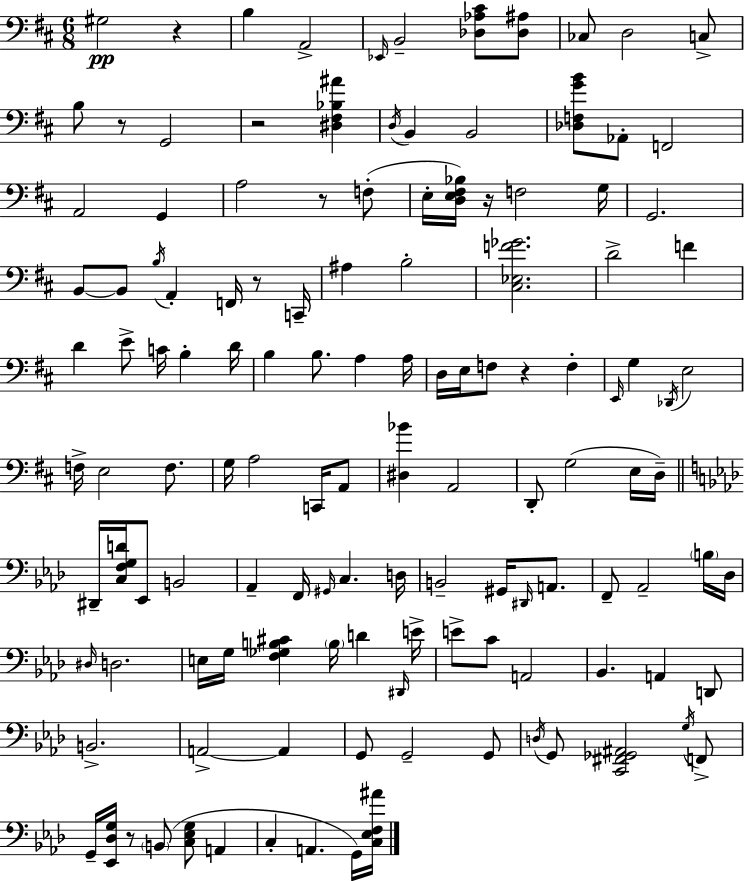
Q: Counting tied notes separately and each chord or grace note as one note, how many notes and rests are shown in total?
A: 129